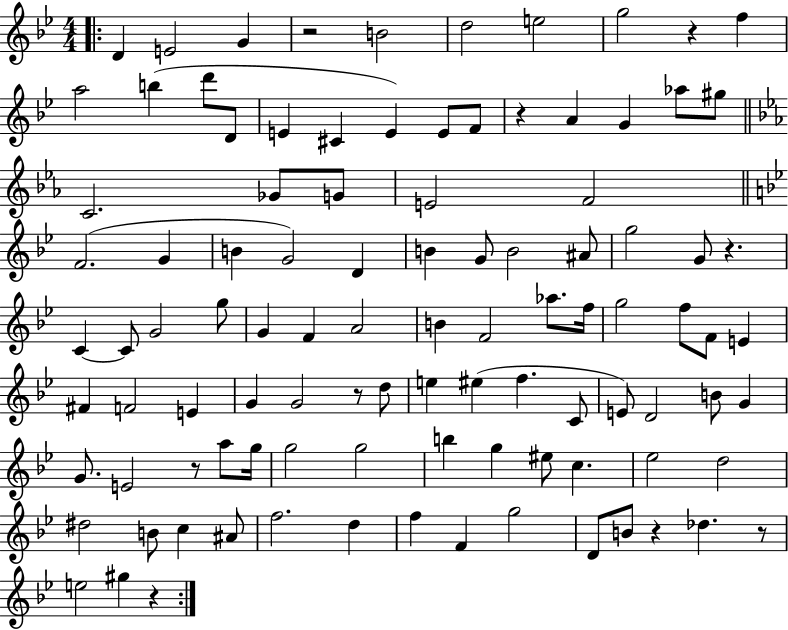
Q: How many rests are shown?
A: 9